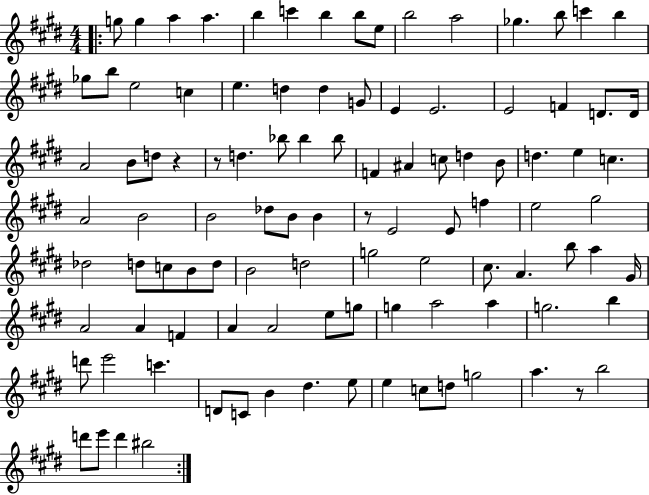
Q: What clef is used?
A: treble